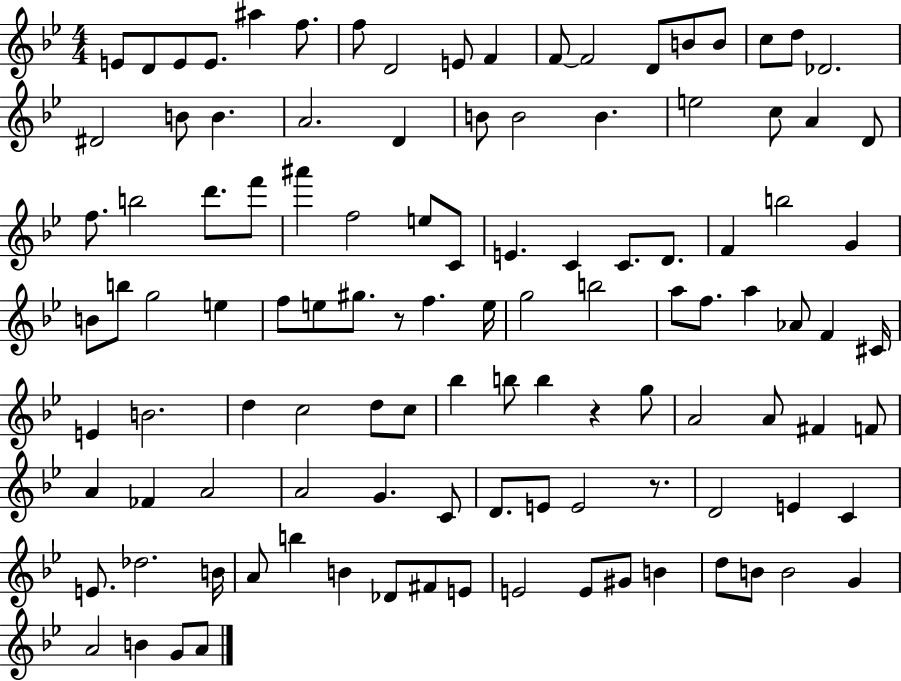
{
  \clef treble
  \numericTimeSignature
  \time 4/4
  \key bes \major
  e'8 d'8 e'8 e'8. ais''4 f''8. | f''8 d'2 e'8 f'4 | f'8~ f'2 d'8 b'8 b'8 | c''8 d''8 des'2. | \break dis'2 b'8 b'4. | a'2. d'4 | b'8 b'2 b'4. | e''2 c''8 a'4 d'8 | \break f''8. b''2 d'''8. f'''8 | ais'''4 f''2 e''8 c'8 | e'4. c'4 c'8. d'8. | f'4 b''2 g'4 | \break b'8 b''8 g''2 e''4 | f''8 e''8 gis''8. r8 f''4. e''16 | g''2 b''2 | a''8 f''8. a''4 aes'8 f'4 cis'16 | \break e'4 b'2. | d''4 c''2 d''8 c''8 | bes''4 b''8 b''4 r4 g''8 | a'2 a'8 fis'4 f'8 | \break a'4 fes'4 a'2 | a'2 g'4. c'8 | d'8. e'8 e'2 r8. | d'2 e'4 c'4 | \break e'8. des''2. b'16 | a'8 b''4 b'4 des'8 fis'8 e'8 | e'2 e'8 gis'8 b'4 | d''8 b'8 b'2 g'4 | \break a'2 b'4 g'8 a'8 | \bar "|."
}